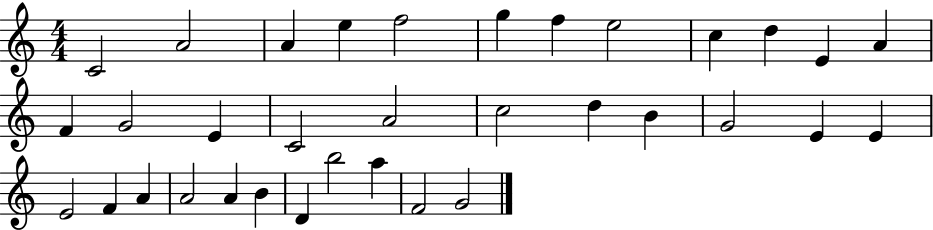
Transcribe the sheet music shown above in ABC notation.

X:1
T:
M:4/4
L:1/8
K:C
C4 A4 | A2 e2 f4 | g2 f2 e4 | c2 d2 E2 A2 |
F2 G4 E2 | C4 A4 | c4 d2 B2 | G4 E2 E2 |
E4 F2 A2 | A4 A2 B2 | D2 b4 a2 | F4 G4 |]